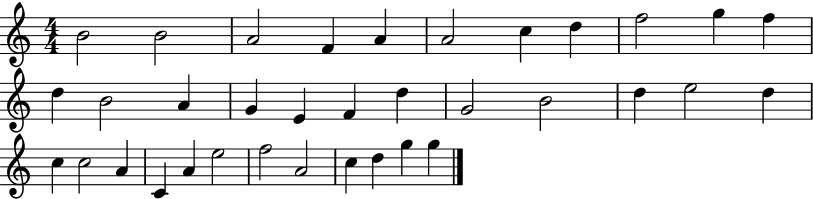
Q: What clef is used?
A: treble